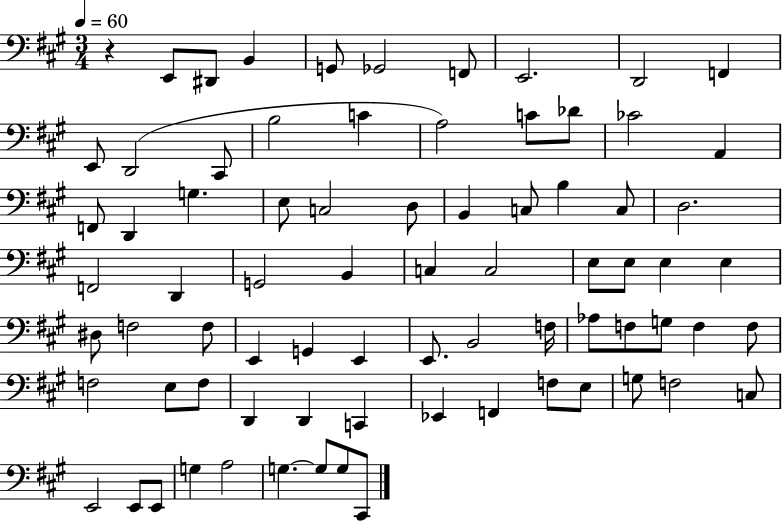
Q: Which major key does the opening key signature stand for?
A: A major